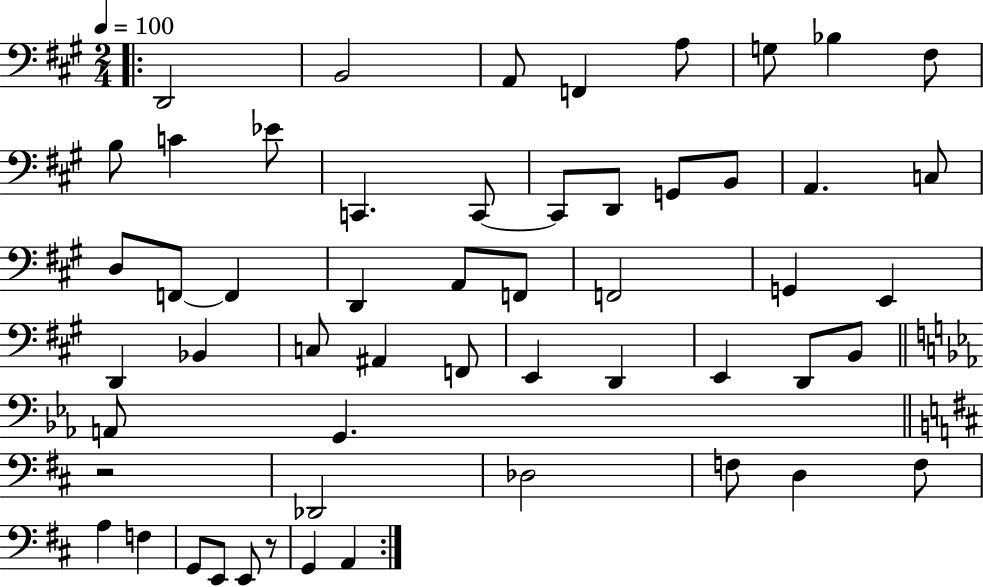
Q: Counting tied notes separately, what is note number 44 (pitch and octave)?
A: D3